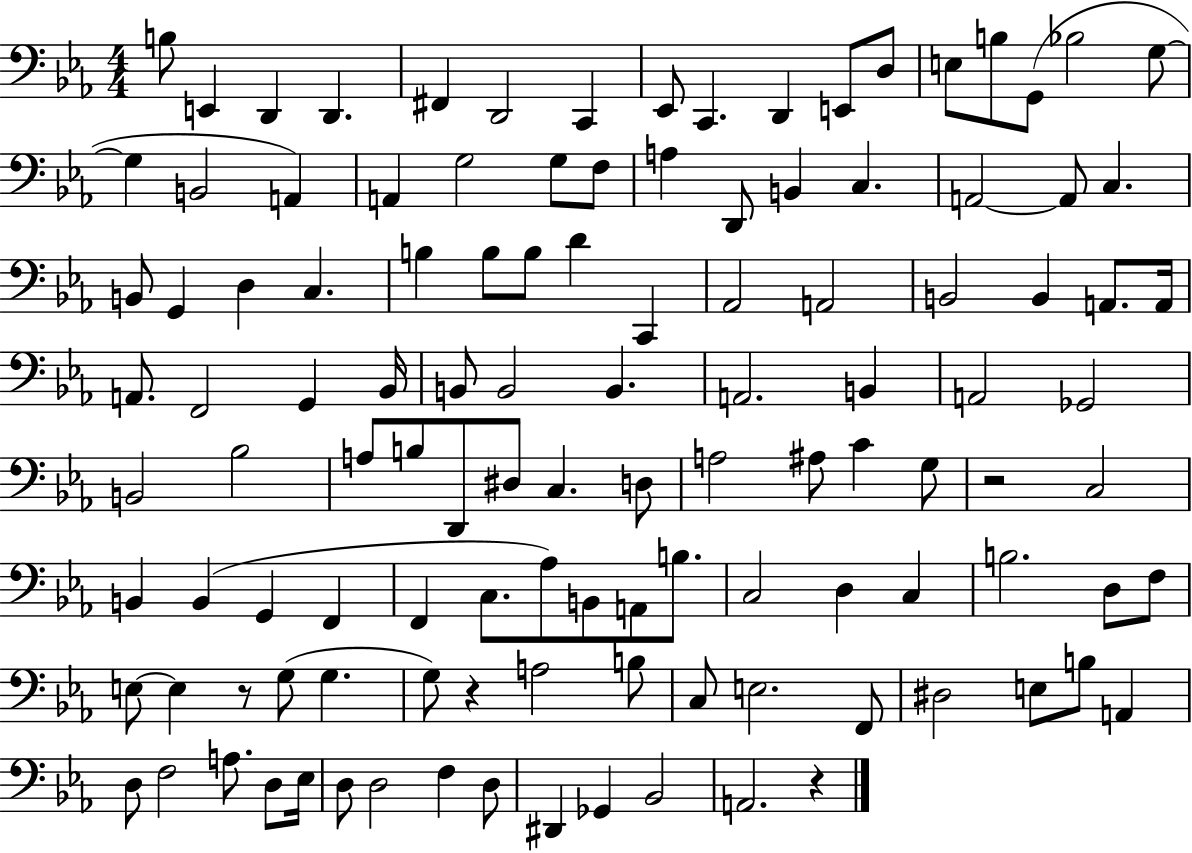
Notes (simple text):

B3/e E2/q D2/q D2/q. F#2/q D2/h C2/q Eb2/e C2/q. D2/q E2/e D3/e E3/e B3/e G2/e Bb3/h G3/e G3/q B2/h A2/q A2/q G3/h G3/e F3/e A3/q D2/e B2/q C3/q. A2/h A2/e C3/q. B2/e G2/q D3/q C3/q. B3/q B3/e B3/e D4/q C2/q Ab2/h A2/h B2/h B2/q A2/e. A2/s A2/e. F2/h G2/q Bb2/s B2/e B2/h B2/q. A2/h. B2/q A2/h Gb2/h B2/h Bb3/h A3/e B3/e D2/e D#3/e C3/q. D3/e A3/h A#3/e C4/q G3/e R/h C3/h B2/q B2/q G2/q F2/q F2/q C3/e. Ab3/e B2/e A2/e B3/e. C3/h D3/q C3/q B3/h. D3/e F3/e E3/e E3/q R/e G3/e G3/q. G3/e R/q A3/h B3/e C3/e E3/h. F2/e D#3/h E3/e B3/e A2/q D3/e F3/h A3/e. D3/e Eb3/s D3/e D3/h F3/q D3/e D#2/q Gb2/q Bb2/h A2/h. R/q